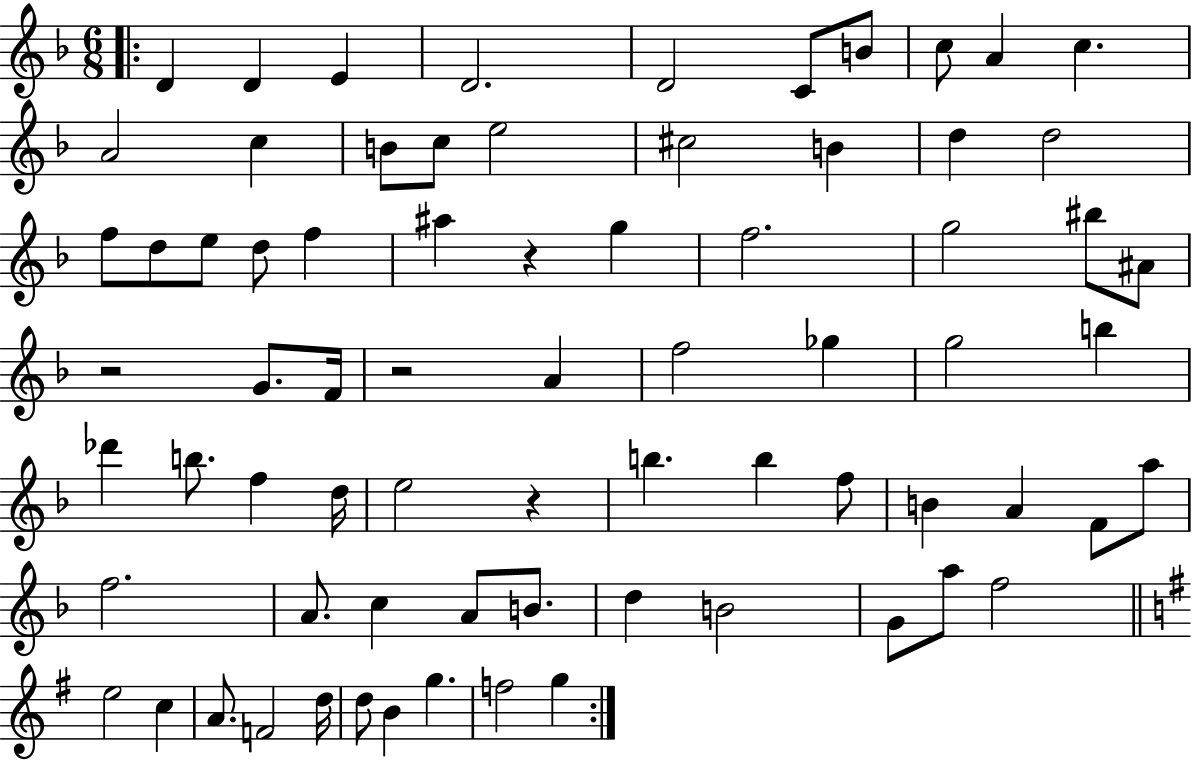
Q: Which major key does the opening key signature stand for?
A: F major